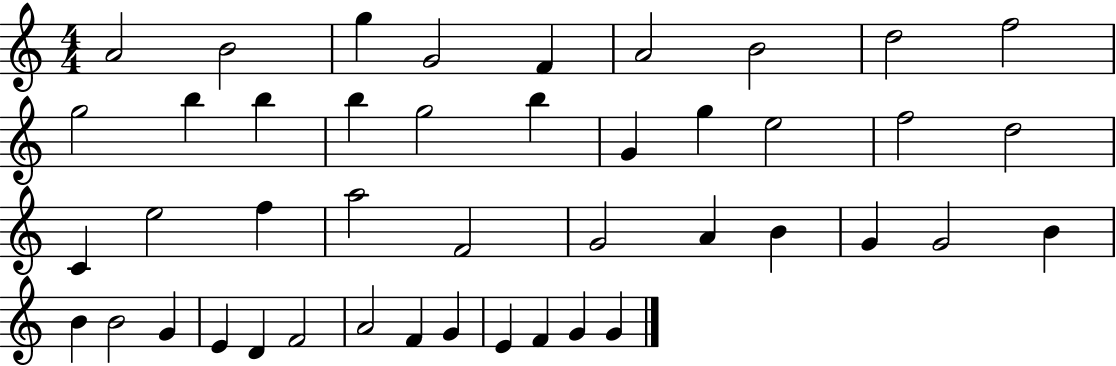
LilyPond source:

{
  \clef treble
  \numericTimeSignature
  \time 4/4
  \key c \major
  a'2 b'2 | g''4 g'2 f'4 | a'2 b'2 | d''2 f''2 | \break g''2 b''4 b''4 | b''4 g''2 b''4 | g'4 g''4 e''2 | f''2 d''2 | \break c'4 e''2 f''4 | a''2 f'2 | g'2 a'4 b'4 | g'4 g'2 b'4 | \break b'4 b'2 g'4 | e'4 d'4 f'2 | a'2 f'4 g'4 | e'4 f'4 g'4 g'4 | \break \bar "|."
}